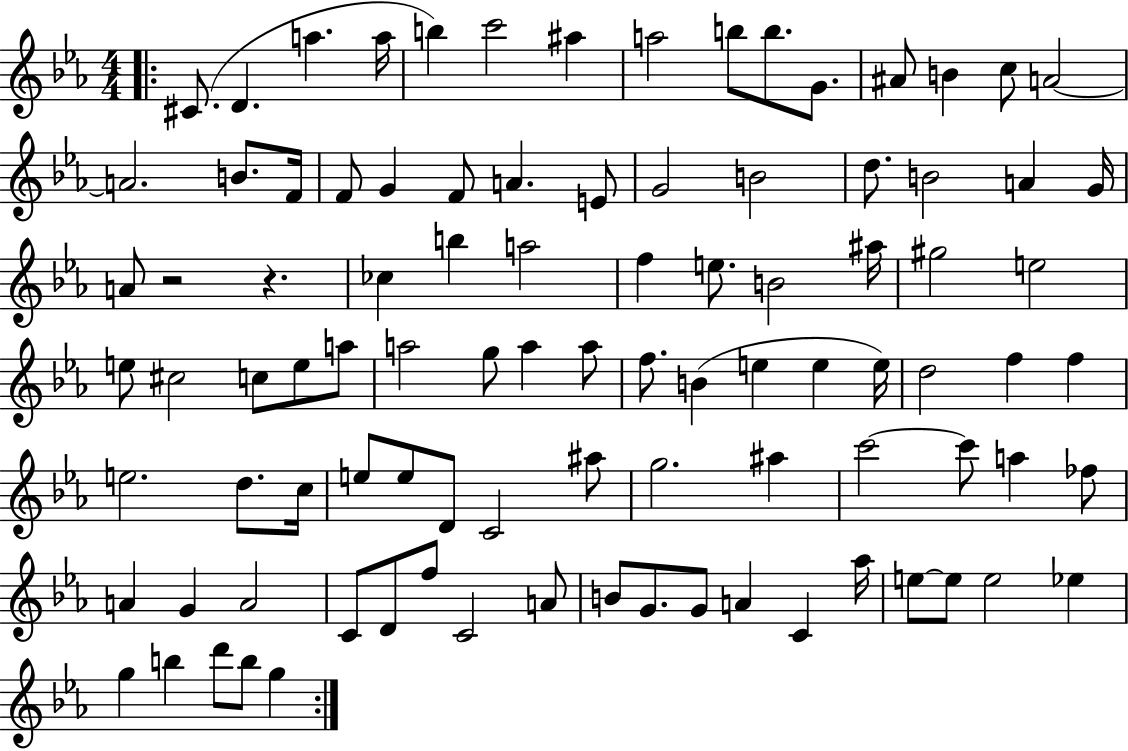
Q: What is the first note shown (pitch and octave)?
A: C#4